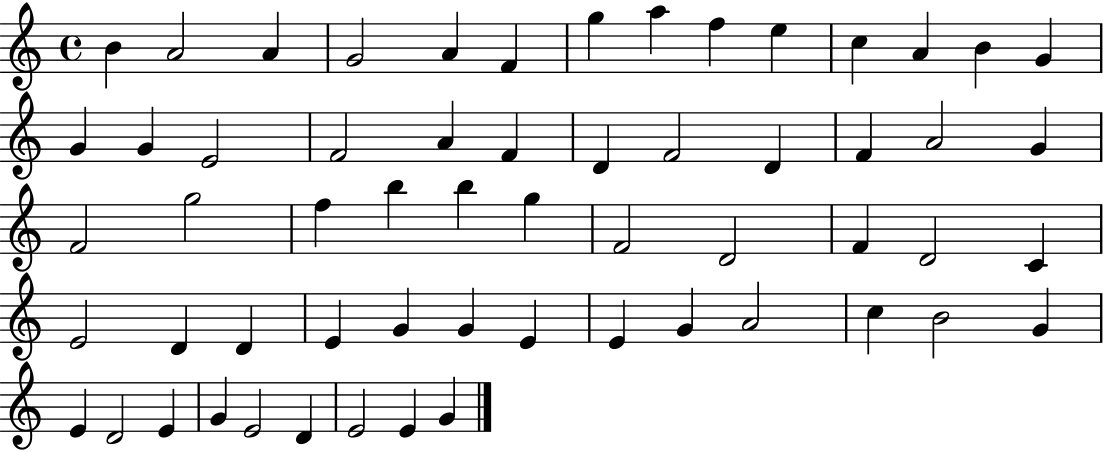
B4/q A4/h A4/q G4/h A4/q F4/q G5/q A5/q F5/q E5/q C5/q A4/q B4/q G4/q G4/q G4/q E4/h F4/h A4/q F4/q D4/q F4/h D4/q F4/q A4/h G4/q F4/h G5/h F5/q B5/q B5/q G5/q F4/h D4/h F4/q D4/h C4/q E4/h D4/q D4/q E4/q G4/q G4/q E4/q E4/q G4/q A4/h C5/q B4/h G4/q E4/q D4/h E4/q G4/q E4/h D4/q E4/h E4/q G4/q